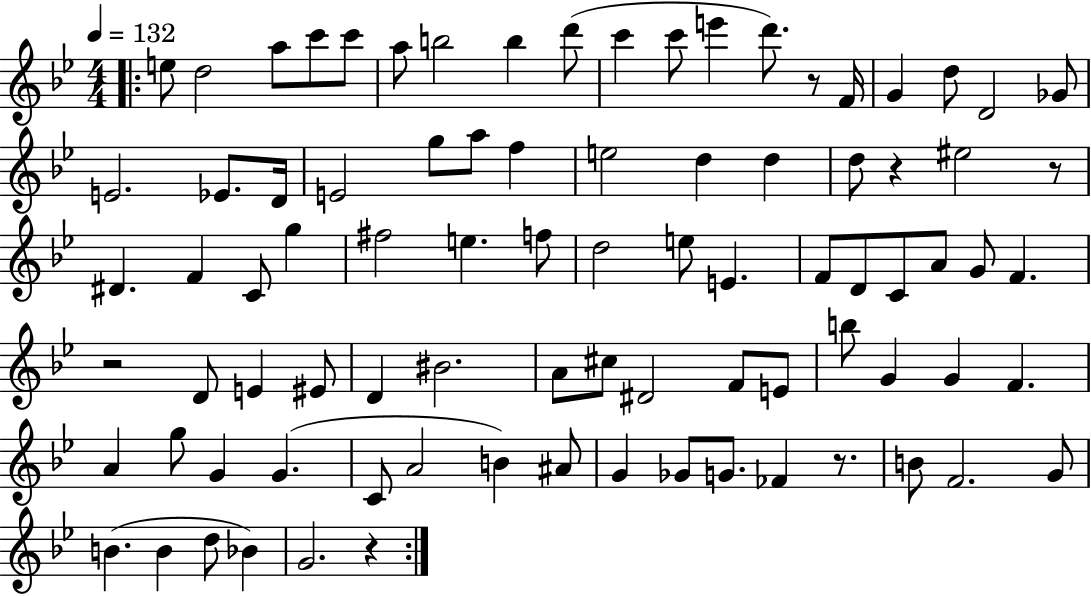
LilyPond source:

{
  \clef treble
  \numericTimeSignature
  \time 4/4
  \key bes \major
  \tempo 4 = 132
  \repeat volta 2 { \bar ".|:" e''8 d''2 a''8 c'''8 c'''8 | a''8 b''2 b''4 d'''8( | c'''4 c'''8 e'''4 d'''8.) r8 f'16 | g'4 d''8 d'2 ges'8 | \break e'2. ees'8. d'16 | e'2 g''8 a''8 f''4 | e''2 d''4 d''4 | d''8 r4 eis''2 r8 | \break dis'4. f'4 c'8 g''4 | fis''2 e''4. f''8 | d''2 e''8 e'4. | f'8 d'8 c'8 a'8 g'8 f'4. | \break r2 d'8 e'4 eis'8 | d'4 bis'2. | a'8 cis''8 dis'2 f'8 e'8 | b''8 g'4 g'4 f'4. | \break a'4 g''8 g'4 g'4.( | c'8 a'2 b'4) ais'8 | g'4 ges'8 g'8. fes'4 r8. | b'8 f'2. g'8 | \break b'4.( b'4 d''8 bes'4) | g'2. r4 | }
}